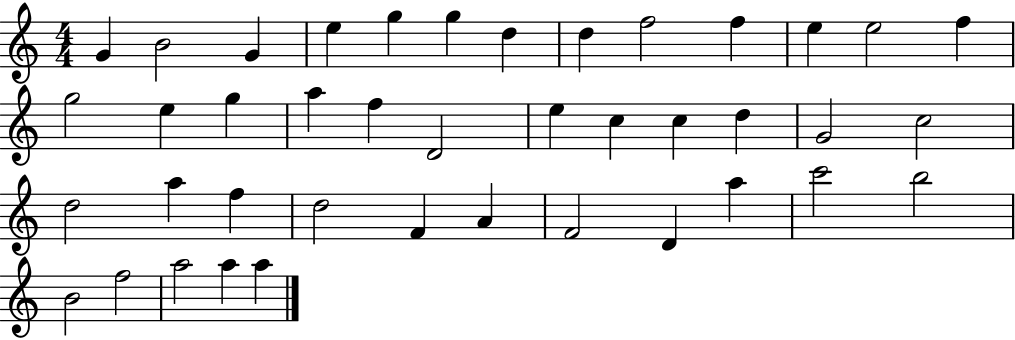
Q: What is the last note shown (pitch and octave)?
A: A5